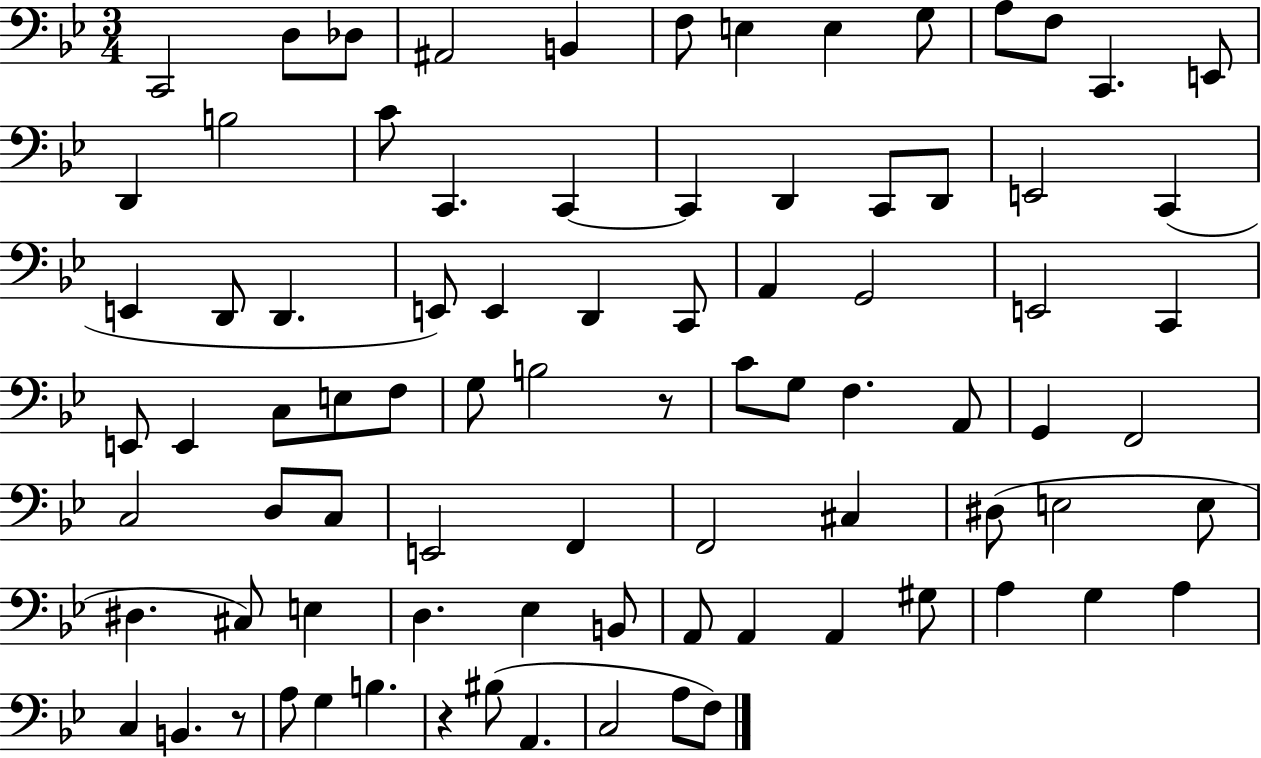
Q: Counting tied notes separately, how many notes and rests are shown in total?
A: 84